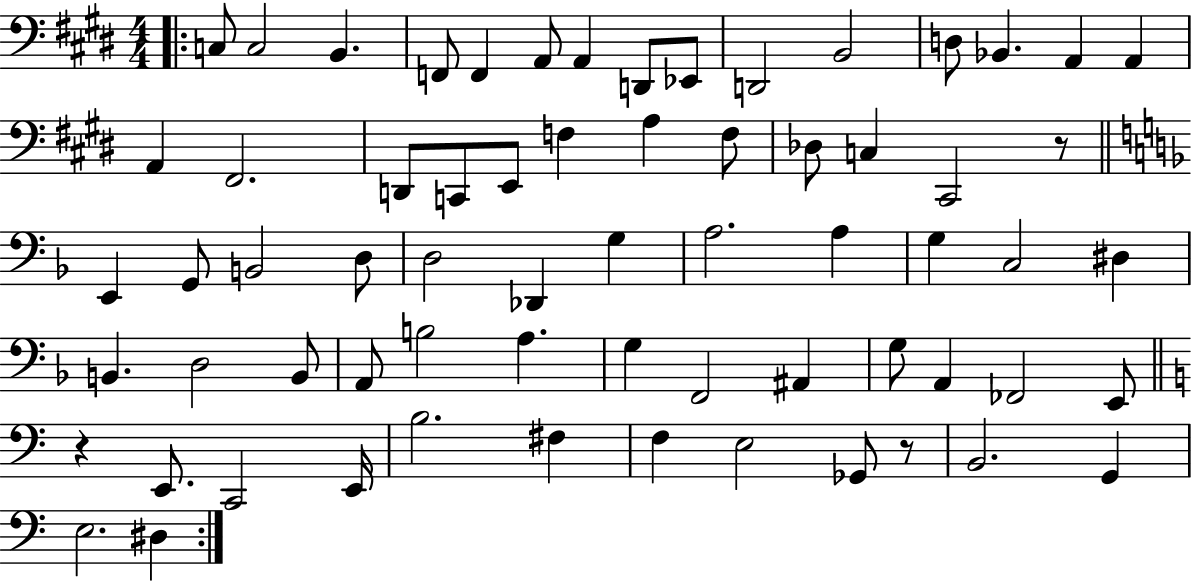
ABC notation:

X:1
T:
M:4/4
L:1/8
K:E clef=bass
|: =C, =C,4 B,,3 | =F,, =F,,2 A,, A,,2 =D,, _E,, | =D,,4 B,,4 | =D, _B,,3 A,,2 A,,2 |
A,,2 F,,6 | =D,, =C,, E,, =F,2 A,2 =F, | _D, =C,2 ^C,,4 z ||
K:Dm clef=bass
E,,2 G,, =B,,4 D, | D,4 _D,,2 G,2 | A,6 A,2 | G,2 C,4 ^D,2 |
=B,,3 D,4 =B,, | A,, =B,4 A,3 | G,2 F,,4 ^A,,2 | G, A,,2 _F,,4 E,, ||
K:C clef=bass
z2 E,,3/2 C,,4 E,,/2 | B,6 ^F,2 | F,2 E,4 _G,, z | B,,6 G,,2 |
E,6 ^D,2 :|